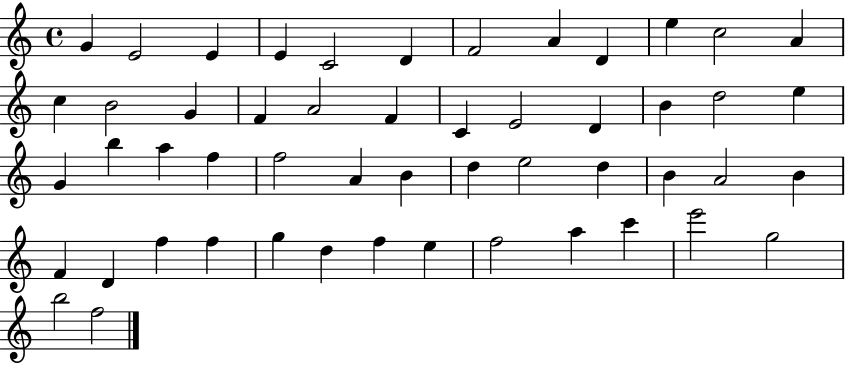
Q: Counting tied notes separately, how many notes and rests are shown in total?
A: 52